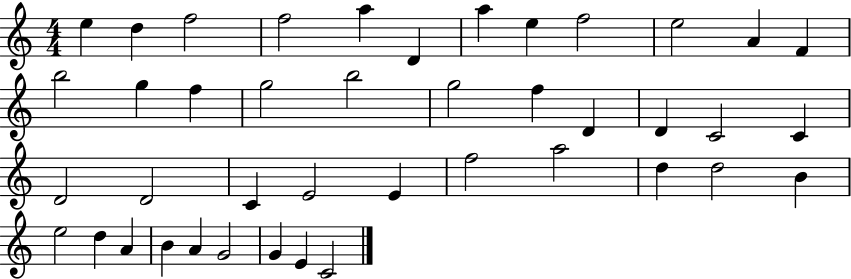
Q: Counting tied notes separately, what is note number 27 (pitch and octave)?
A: E4